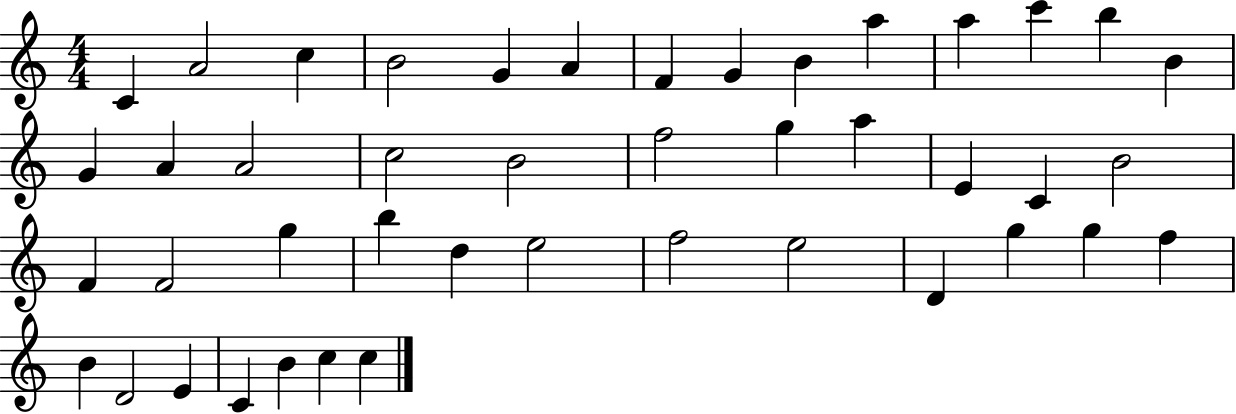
{
  \clef treble
  \numericTimeSignature
  \time 4/4
  \key c \major
  c'4 a'2 c''4 | b'2 g'4 a'4 | f'4 g'4 b'4 a''4 | a''4 c'''4 b''4 b'4 | \break g'4 a'4 a'2 | c''2 b'2 | f''2 g''4 a''4 | e'4 c'4 b'2 | \break f'4 f'2 g''4 | b''4 d''4 e''2 | f''2 e''2 | d'4 g''4 g''4 f''4 | \break b'4 d'2 e'4 | c'4 b'4 c''4 c''4 | \bar "|."
}